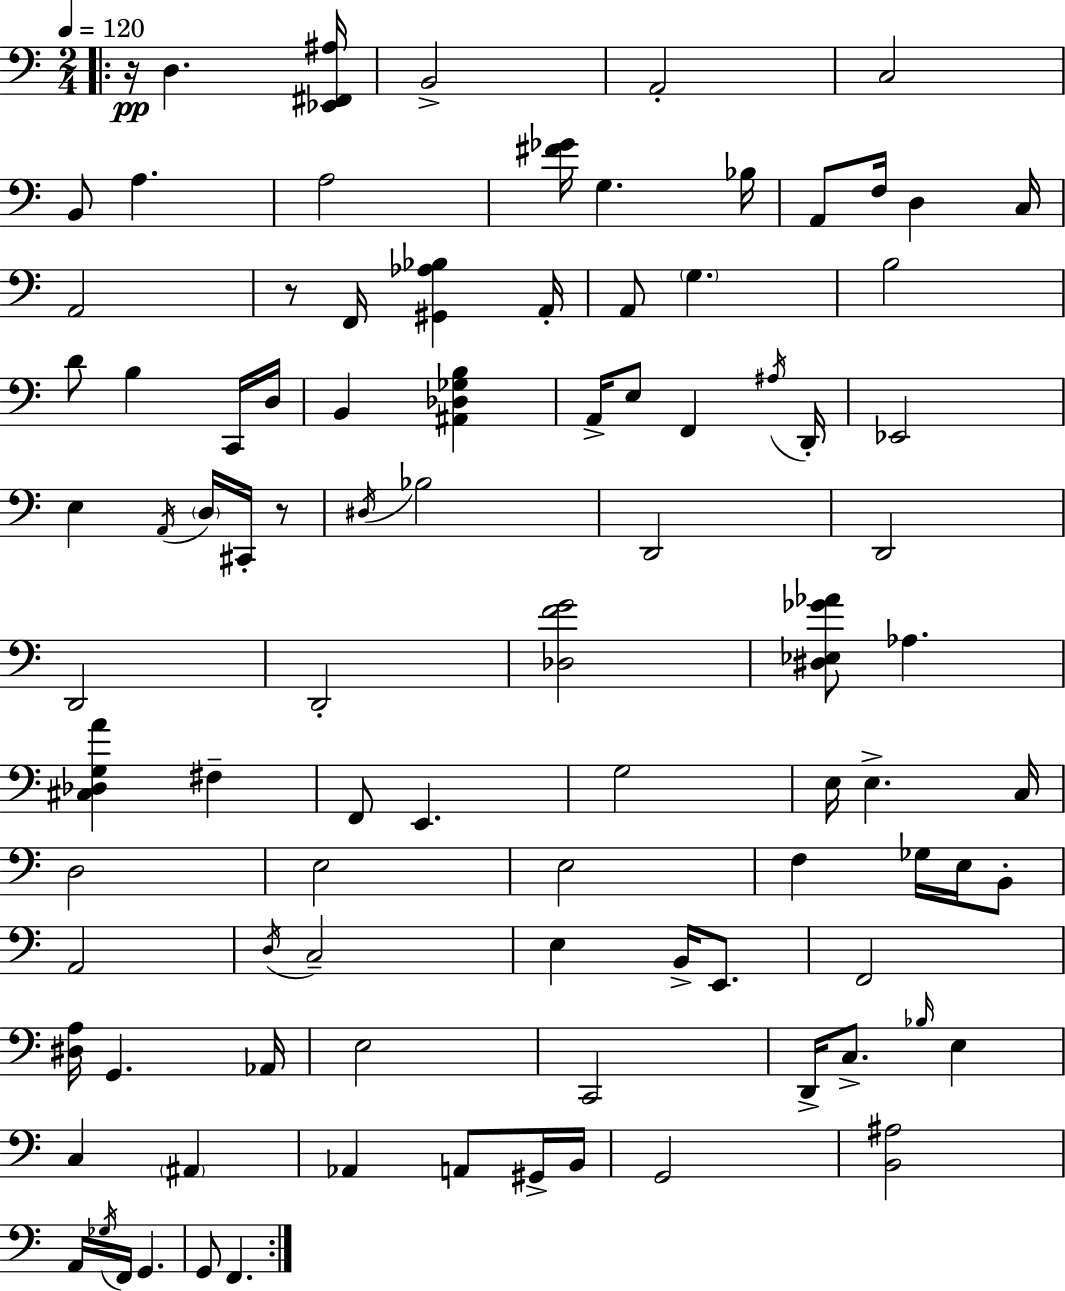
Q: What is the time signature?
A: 2/4